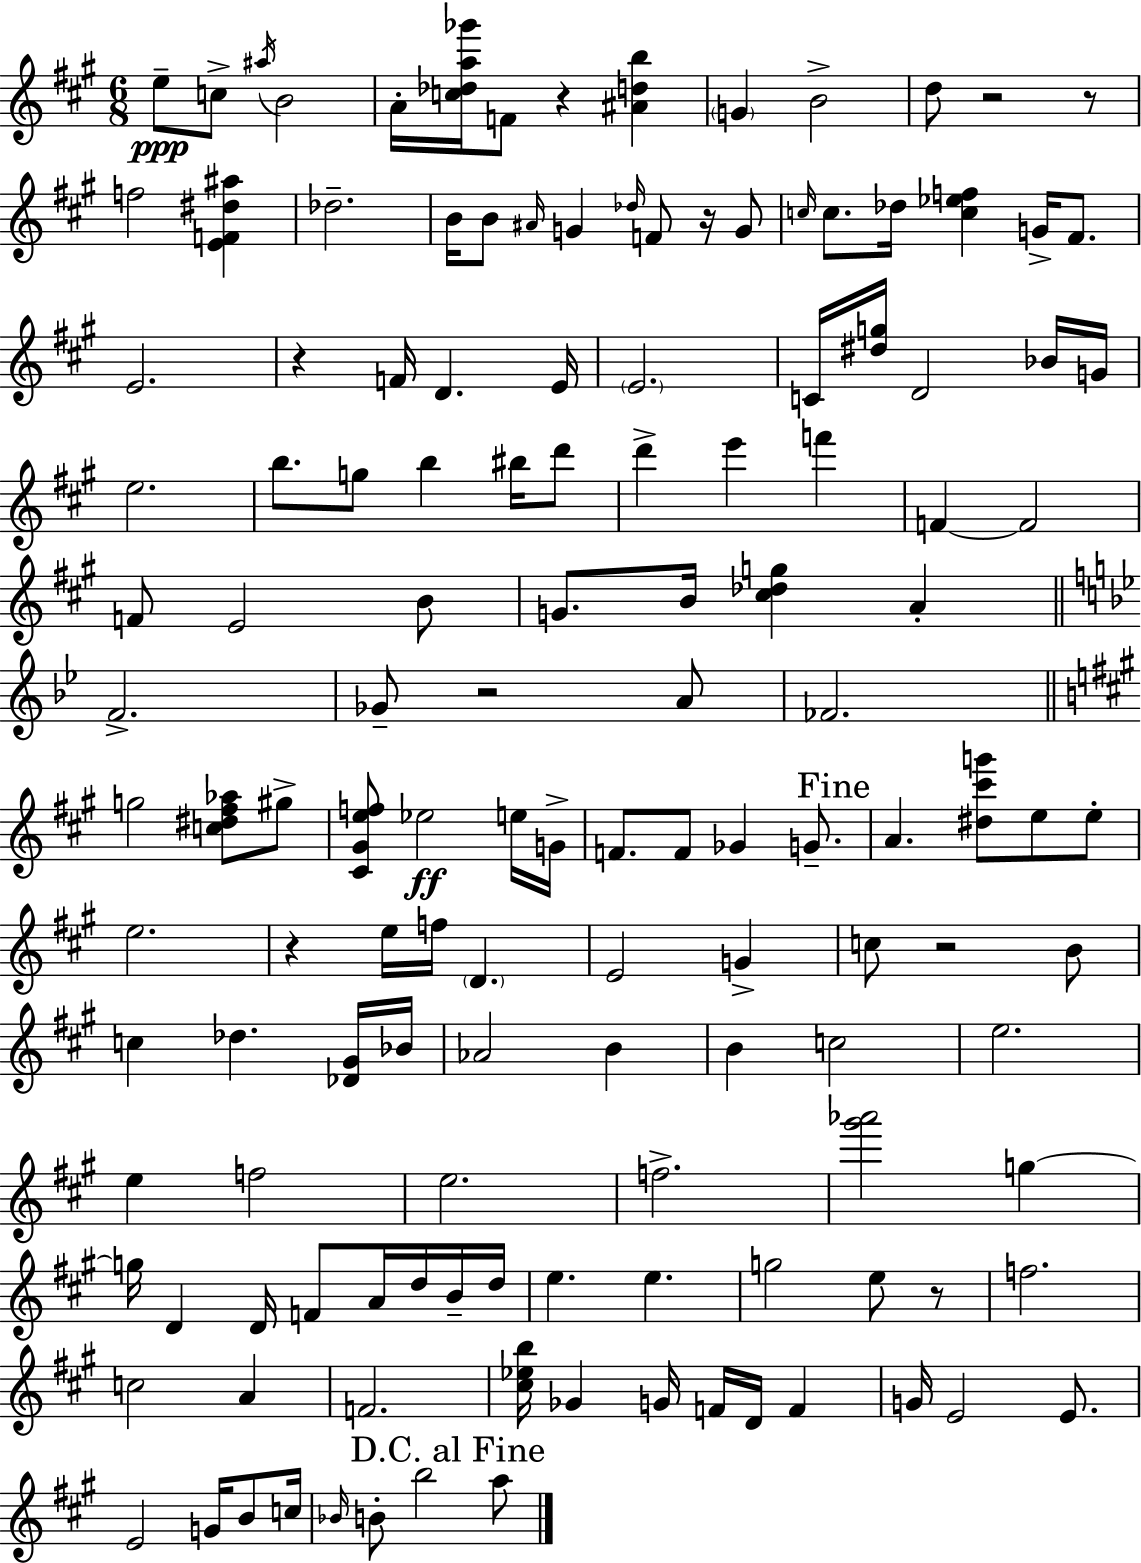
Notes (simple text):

E5/e C5/e {A#5/s} B4/h A4/s [C5,Db5,A5,Gb6]/s F4/e R/q [A#4,D5,B5]/q G4/q B4/h D5/e R/h R/e F5/h [E4,F4,D#5,A#5]/q Db5/h. B4/s B4/e {A#4/s} G4/q {Db5/s} F4/e R/s G4/e {C5/s} C5/e. Db5/s [C5,Eb5,F5]/q G4/s F#4/e. E4/h. R/q F4/s D4/q. E4/s E4/h. C4/s [D#5,G5]/s D4/h Bb4/s G4/s E5/h. B5/e. G5/e B5/q B#5/s D6/e D6/q E6/q F6/q F4/q F4/h F4/e E4/h B4/e G4/e. B4/s [C#5,Db5,G5]/q A4/q F4/h. Gb4/e R/h A4/e Fb4/h. G5/h [C5,D#5,F#5,Ab5]/e G#5/e [C#4,G#4,E5,F5]/e Eb5/h E5/s G4/s F4/e. F4/e Gb4/q G4/e. A4/q. [D#5,C#6,G6]/e E5/e E5/e E5/h. R/q E5/s F5/s D4/q. E4/h G4/q C5/e R/h B4/e C5/q Db5/q. [Db4,G#4]/s Bb4/s Ab4/h B4/q B4/q C5/h E5/h. E5/q F5/h E5/h. F5/h. [G#6,Ab6]/h G5/q G5/s D4/q D4/s F4/e A4/s D5/s B4/s D5/s E5/q. E5/q. G5/h E5/e R/e F5/h. C5/h A4/q F4/h. [C#5,Eb5,B5]/s Gb4/q G4/s F4/s D4/s F4/q G4/s E4/h E4/e. E4/h G4/s B4/e C5/s {Bb4/s} B4/e B5/h A5/e